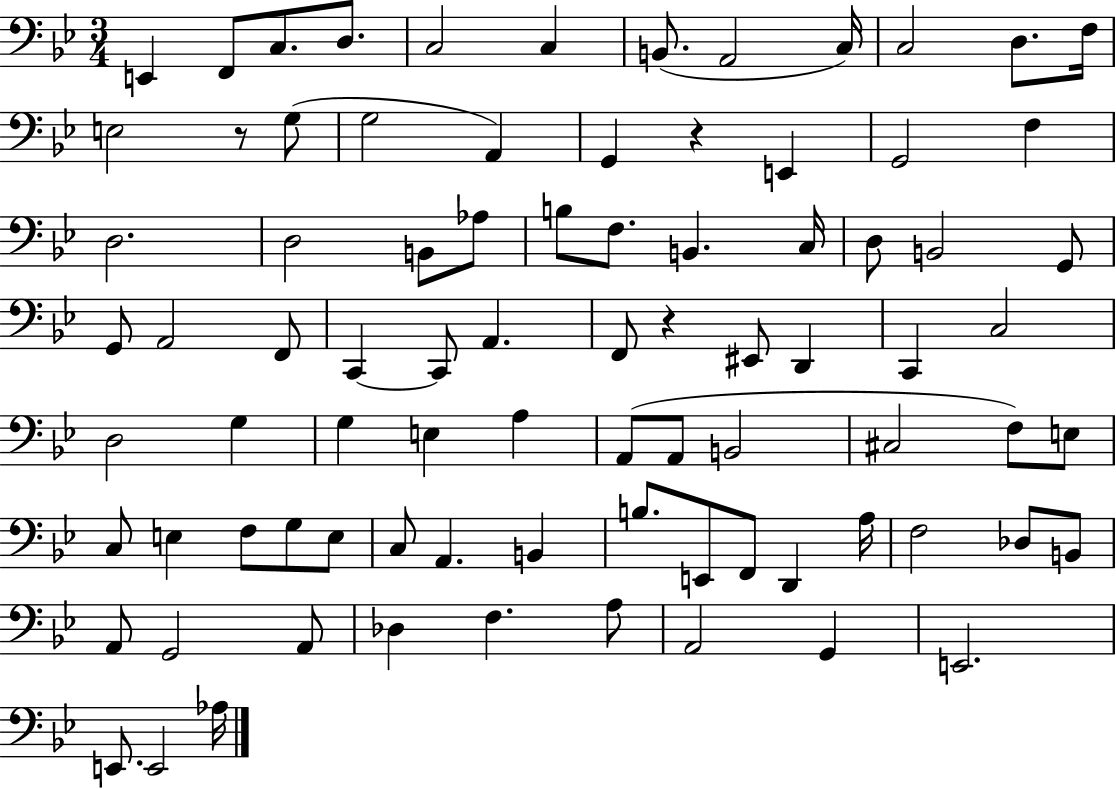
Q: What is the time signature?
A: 3/4